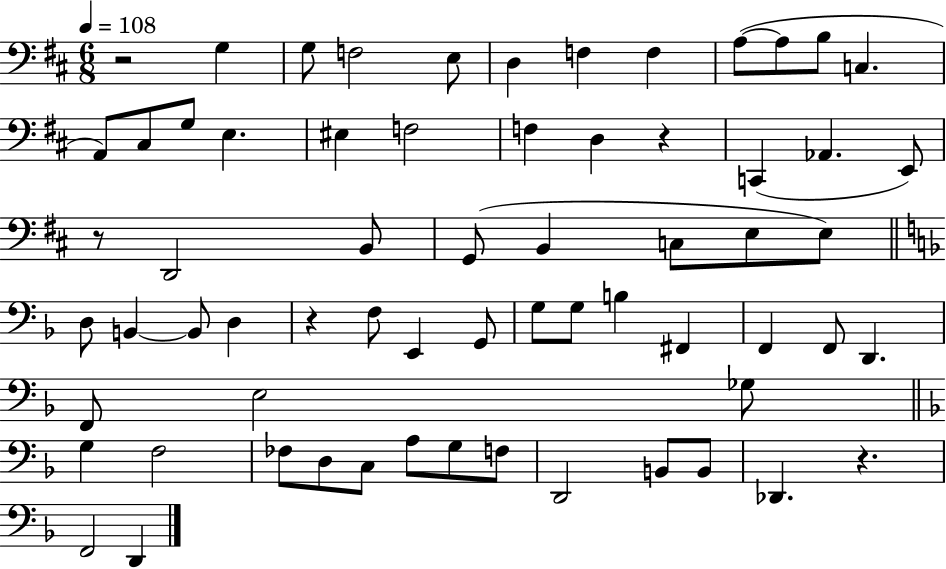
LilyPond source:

{
  \clef bass
  \numericTimeSignature
  \time 6/8
  \key d \major
  \tempo 4 = 108
  r2 g4 | g8 f2 e8 | d4 f4 f4 | a8~( a8 b8 c4. | \break a,8) cis8 g8 e4. | eis4 f2 | f4 d4 r4 | c,4( aes,4. e,8) | \break r8 d,2 b,8 | g,8( b,4 c8 e8 e8) | \bar "||" \break \key f \major d8 b,4~ b,8 d4 | r4 f8 e,4 g,8 | g8 g8 b4 fis,4 | f,4 f,8 d,4. | \break f,8 e2 ges8 | \bar "||" \break \key f \major g4 f2 | fes8 d8 c8 a8 g8 f8 | d,2 b,8 b,8 | des,4. r4. | \break f,2 d,4 | \bar "|."
}